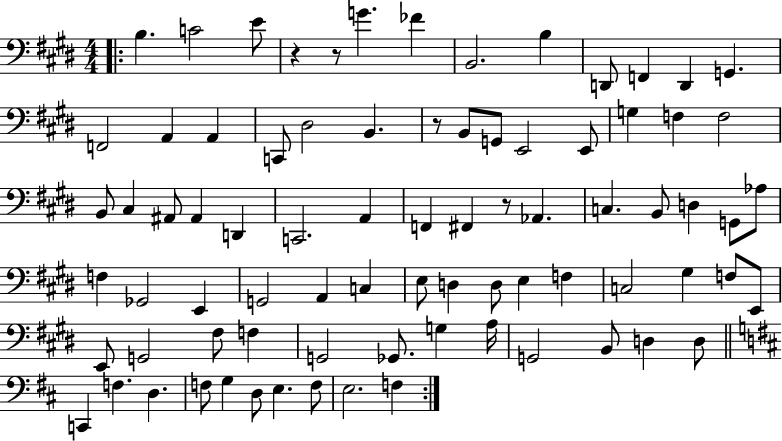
{
  \clef bass
  \numericTimeSignature
  \time 4/4
  \key e \major
  \repeat volta 2 { \bar ".|:" b4. c'2 e'8 | r4 r8 g'4. fes'4 | b,2. b4 | d,8 f,4 d,4 g,4. | \break f,2 a,4 a,4 | c,8 dis2 b,4. | r8 b,8 g,8 e,2 e,8 | g4 f4 f2 | \break b,8 cis4 ais,8 ais,4 d,4 | c,2. a,4 | f,4 fis,4 r8 aes,4. | c4. b,8 d4 g,8 aes8 | \break f4 ges,2 e,4 | g,2 a,4 c4 | e8 d4 d8 e4 f4 | c2 gis4 f8 e,8 | \break e,8 g,2 fis8 f4 | g,2 ges,8. g4 a16 | g,2 b,8 d4 d8 | \bar "||" \break \key b \minor c,4 f4. d4. | f8 g4 d8 e4. f8 | e2. f4 | }
}